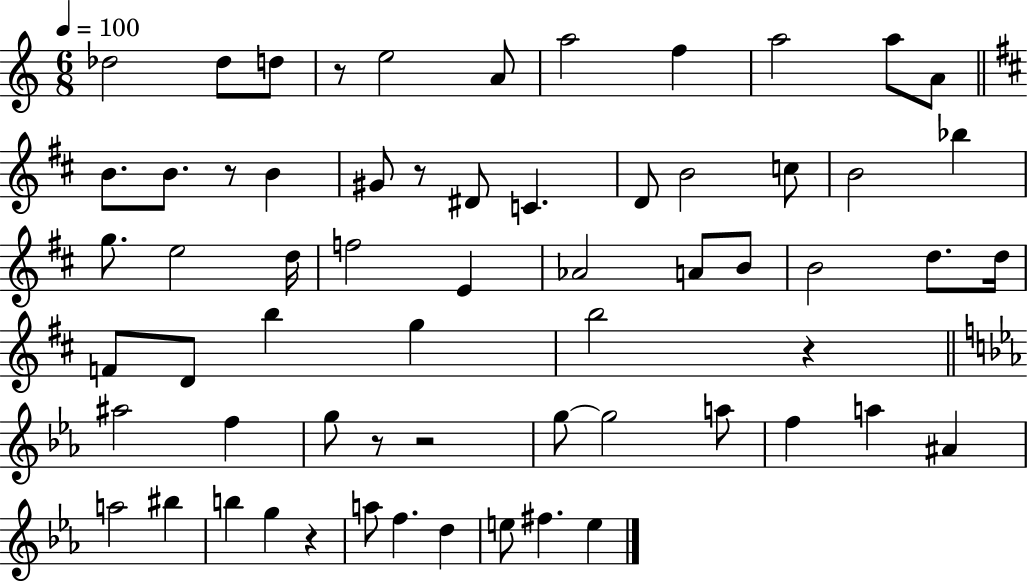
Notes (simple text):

Db5/h Db5/e D5/e R/e E5/h A4/e A5/h F5/q A5/h A5/e A4/e B4/e. B4/e. R/e B4/q G#4/e R/e D#4/e C4/q. D4/e B4/h C5/e B4/h Bb5/q G5/e. E5/h D5/s F5/h E4/q Ab4/h A4/e B4/e B4/h D5/e. D5/s F4/e D4/e B5/q G5/q B5/h R/q A#5/h F5/q G5/e R/e R/h G5/e G5/h A5/e F5/q A5/q A#4/q A5/h B#5/q B5/q G5/q R/q A5/e F5/q. D5/q E5/e F#5/q. E5/q